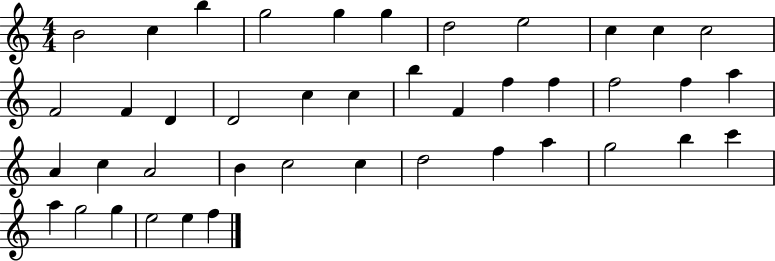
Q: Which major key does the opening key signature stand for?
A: C major